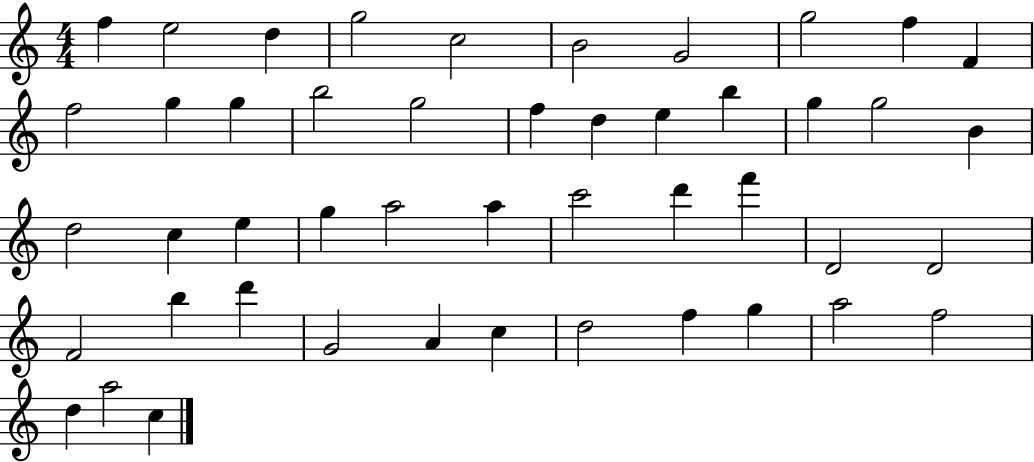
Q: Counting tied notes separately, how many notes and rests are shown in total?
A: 47